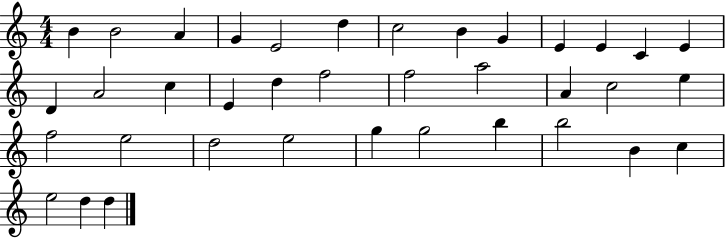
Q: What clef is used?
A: treble